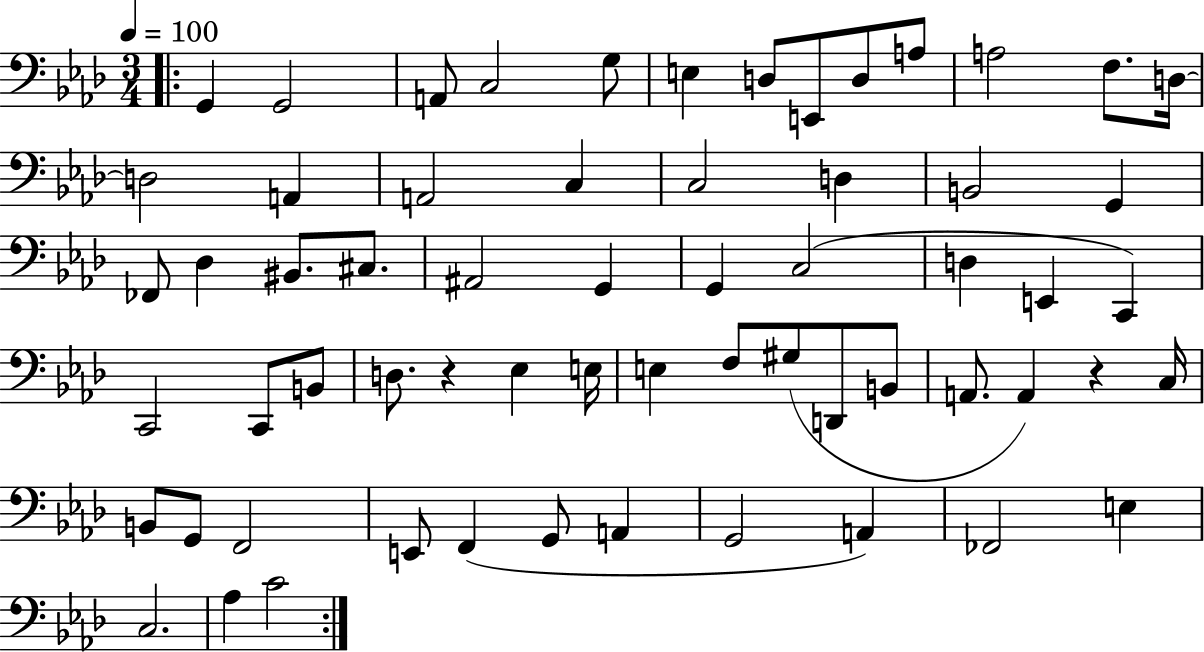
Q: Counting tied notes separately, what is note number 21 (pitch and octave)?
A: G2